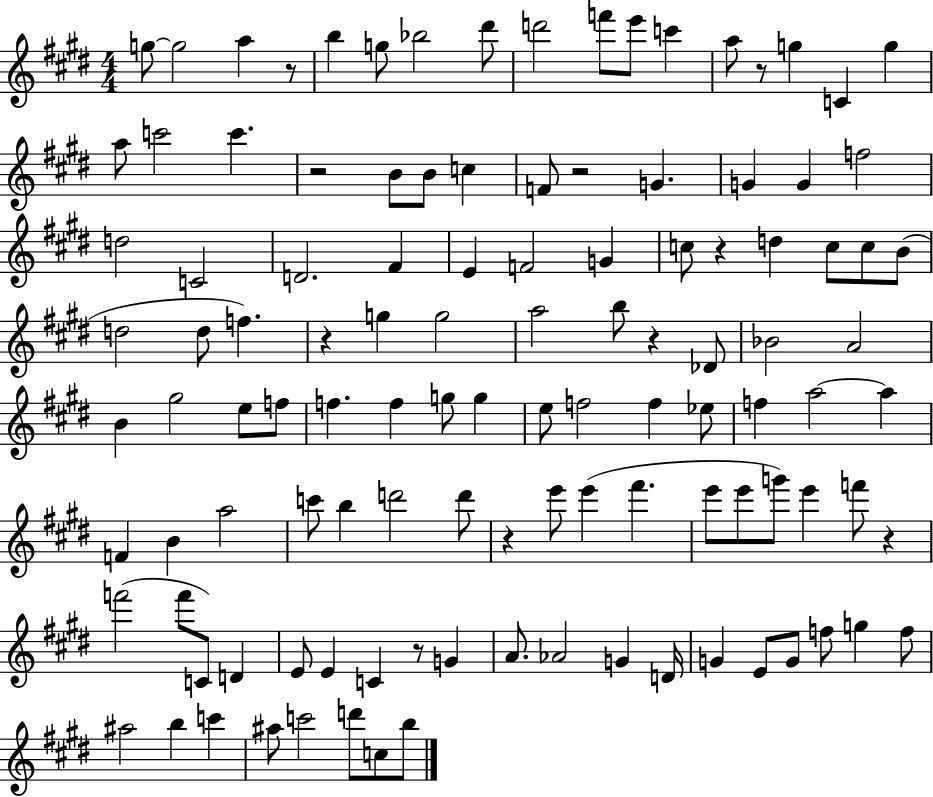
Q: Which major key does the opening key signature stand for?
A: E major